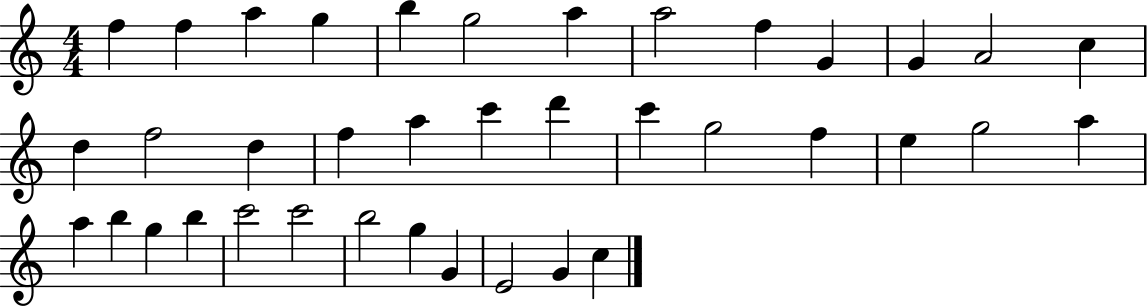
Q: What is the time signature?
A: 4/4